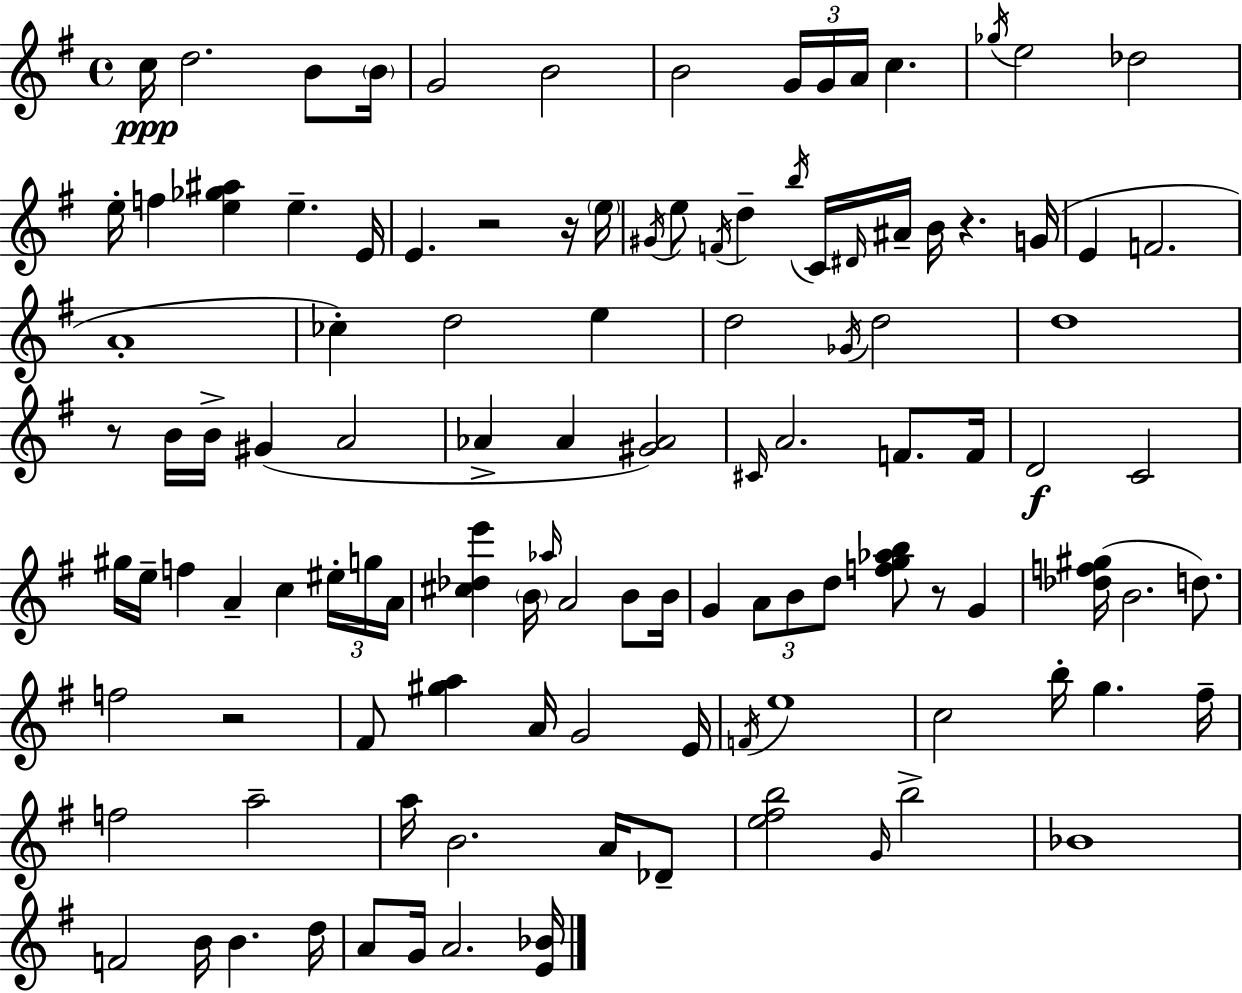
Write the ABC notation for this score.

X:1
T:
M:C
L:1/8
K:Em
!ppp!c/2 d6 B B/2 | G4 B4 | B4 (3G/2 G/2 A/2 c3 | {/_g/2} e4 _d4 |
.e/2 =f2 [e_g^a]2 !tenuto!e3 E/2 | E3 z4 z/2 e/2 | {/^G/2} e {/=F/2} !tenuto!d2 {/b/2} C/2 {^D/2} !tenuto!^A/2 B/2 z3 (=G/2 | E2 =F6 |
.A8 | ._c2) d4 e2 | d4 {/_G/2} d4 | d8 |
z B/2 !accent!B/2 (^G2 A4 | !accent!_A2 _A2 [^G_A]4) | {^C/2} A6 =F3/2 =F/2 | !f!D4 C4 |
^g/2 !tenuto!e/2 =f2 !tenuto!A2 c2 (3.^e/2 =g/2 A/2 | [^c_de']2 B/2 {_a/2} =A4 B B/2 | G2 (3A B d [=fg_ab] z G2 | ([_d=f^g]/2 B6 =d3/2) |
=f4 z4 | F [^ga]2 A/2 =G4 E/2 | {/=F/2} e8 | c4 .b/2 g3 !tenuto!f/2 |
=f4 !tenuto!a4 | a/2 B6 A/2 !tenuto!_D | [efb]4 {G/2} !accent!b4 | _B8 |
=F4 B/2 B3 d/2 | A G/2 A6 [E_B]/2 |]